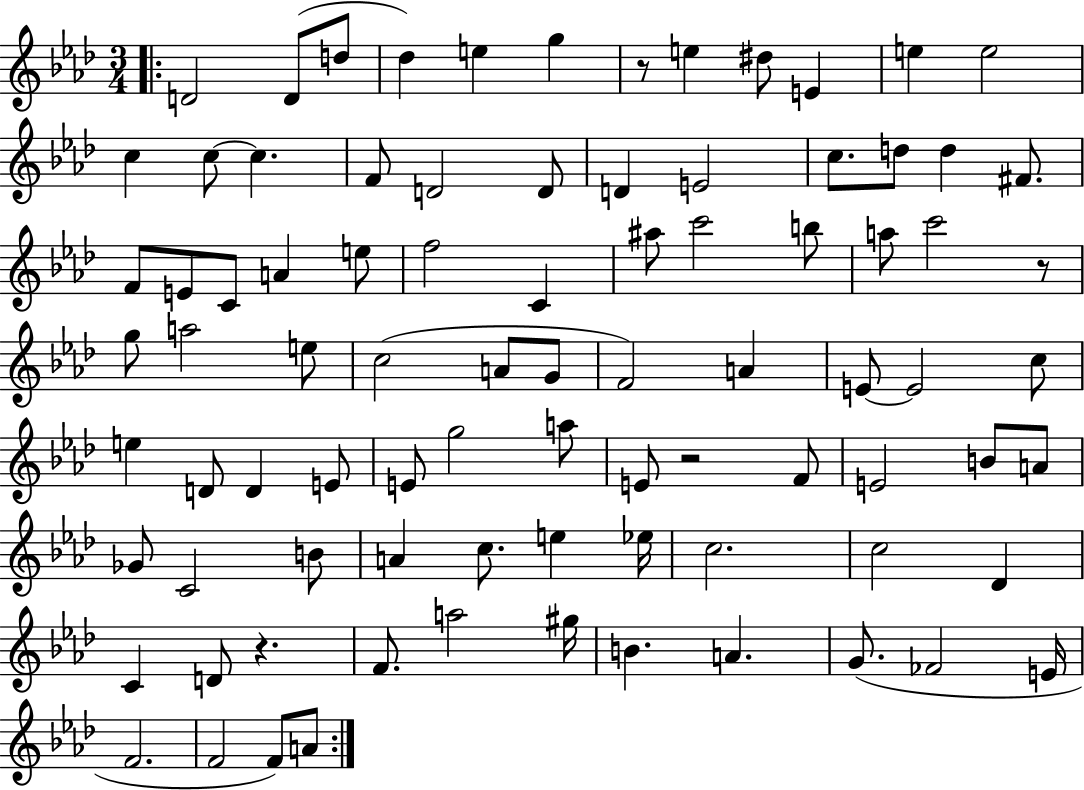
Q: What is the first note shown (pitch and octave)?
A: D4